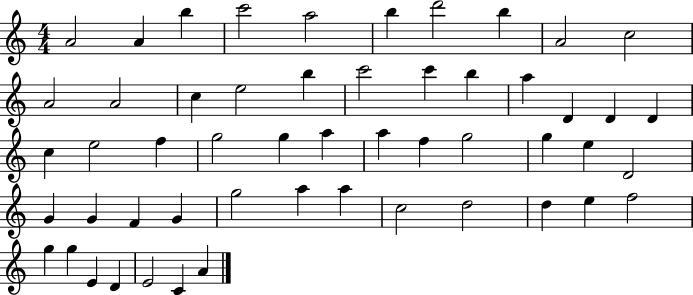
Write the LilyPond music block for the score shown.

{
  \clef treble
  \numericTimeSignature
  \time 4/4
  \key c \major
  a'2 a'4 b''4 | c'''2 a''2 | b''4 d'''2 b''4 | a'2 c''2 | \break a'2 a'2 | c''4 e''2 b''4 | c'''2 c'''4 b''4 | a''4 d'4 d'4 d'4 | \break c''4 e''2 f''4 | g''2 g''4 a''4 | a''4 f''4 g''2 | g''4 e''4 d'2 | \break g'4 g'4 f'4 g'4 | g''2 a''4 a''4 | c''2 d''2 | d''4 e''4 f''2 | \break g''4 g''4 e'4 d'4 | e'2 c'4 a'4 | \bar "|."
}